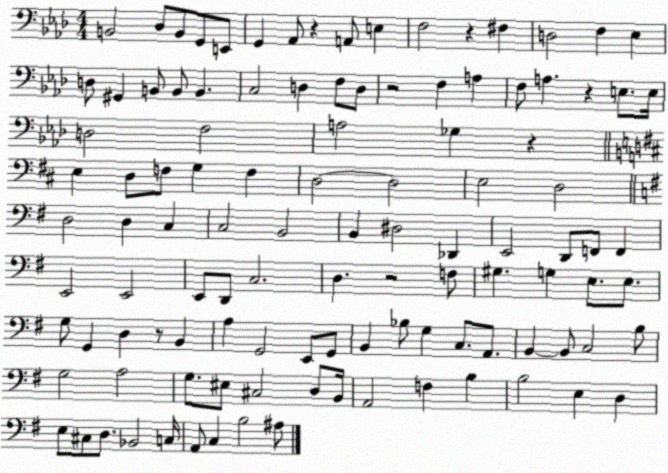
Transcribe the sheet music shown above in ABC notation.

X:1
T:
M:4/4
L:1/8
K:Ab clef=bass
=B,,4 D, =B,, G,, =E,, | G,,2 A,, z2 =A,, =E,2 | F,4 z2 ^F,2 | =D,4 F,2 E,2 |
=D, ^G,,2 =B,, =B,, =B,,3 | C,4 =D,2 F, =D, | z4 F,2 =A,2 | F, =A,3 z2 =E,3/2 =E,/2 |
=D,4 F,4 | =A,4 _G,2 z2 ||
K:D clef=bass
E,2 D, =F, G,2 =F,2 | D,4- D,4 | E,4 D,4 ||
K:Em clef=bass
D,4 D,2 C,2 | C,4 B,,4 | B,,2 ^D,4 _D,,2 | E,,4 D,, =F,, =F,,2 |
E,,4 E,,4 | E,, D,, C,6 | D,3 z4 =F, | ^G,3 =G,2 E,3/2 E,3/2 |
G, G,,2 D,2 z B,,2 | A,2 G,,4 E,, G,, | B,,2 _B, G,2 C,3/2 A,,3/2 | B,,2- B,, C,4 B, |
G,4 A,4 | G,3/2 ^E, ^C,4 D, B,,/2 | A,,4 =F,2 B,2 | B,4 E,2 D,2 |
E, ^C, D,3/2 _B,,4 =C,/2 | A,, C,2 B,4 ^A, |]